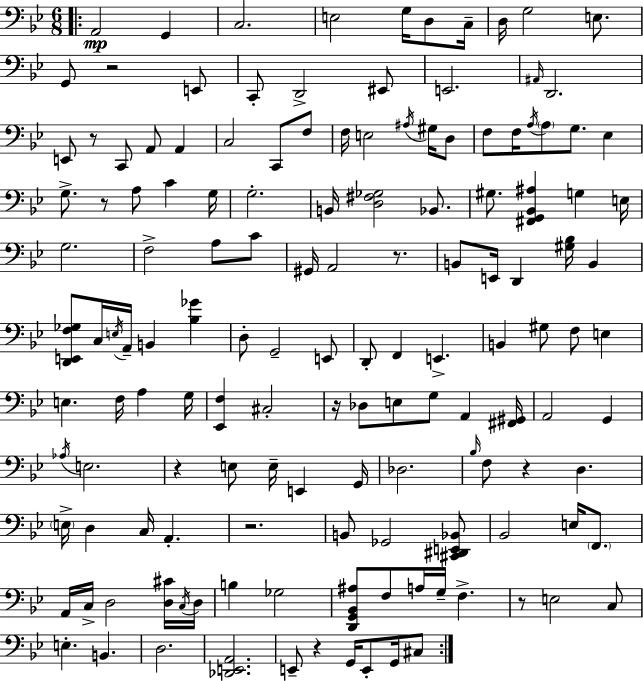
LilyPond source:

{
  \clef bass
  \numericTimeSignature
  \time 6/8
  \key g \minor
  \repeat volta 2 { \bar ".|:" a,2\mp g,4 | c2. | e2 g16 d8 c16-- | d16 g2 e8. | \break g,8 r2 e,8 | c,8-. d,2-> eis,8 | e,2. | \grace { ais,16 } d,2. | \break e,8 r8 c,8 a,8 a,4 | c2 c,8 f8 | f16 e2 \acciaccatura { ais16 } gis16 d8 | f8 f16 \acciaccatura { a16 } \parenthesize a8 g8. ees4 | \break g8.-> r8 a8 c'4 g16 | g2.-. | b,16 <d fis ges>2 bes,8. | gis8. <fis, g, bes, ais>4 g4 e16 | \break g2. | f2-> a8 c'8 | gis,16 a,2 r8. | b,8 e,16 d,4 <gis bes>16 b,4 | \break <d, e, f ges>8 c16 \acciaccatura { e16 } a,16-- b,4 <bes ges'>4 | d8-. g,2-- e,8 | d,8-. f,4 e,4.-> | b,4 gis8 f8 e4 | \break e4. f16 a4 g16 | <ees, f>4 cis2-. | r16 des8 e8 g8 a,4 <fis, gis,>16 | a,2 g,4 | \break \acciaccatura { aes16 } e2. | r4 e8 e16-- e,4 g,16 | des2. | \grace { bes16 } f8 r4 d4. | \break \parenthesize e16-> d4 c16 a,4.-. | r2. | b,8 ges,2 <cis, dis, e, bes,>8 | bes,2 e16 \parenthesize f,8. | \break a,16 c16-> d2 <d cis'>16 \acciaccatura { c16 } d16 | b4 ges2 | <d, g, bes, ais>8 f8 a16 g16-- f4.-> | r8 e2 c8 | \break e4.-. b,4. | d2. | <des, e, a,>2. | e,8-- r4 g,16 e,8-. g,16 cis8 | \break }
}